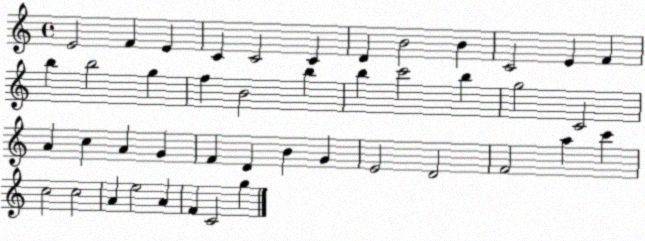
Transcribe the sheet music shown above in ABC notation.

X:1
T:
M:C
L:1/8
K:C
E4 F2 E2 | C2 C4 C2 | D2 B4 B2 | C4 E2 F2 |
b2 b4 g2 | f2 B4 b2 | b2 c'4 b2 | g4 C4 |
A2 c2 A2 G2 | F2 D2 B2 G2 | E4 D4 | F4 a2 c'2 |
c4 c4 | A2 e4 A2 | F2 C4 g2 |]